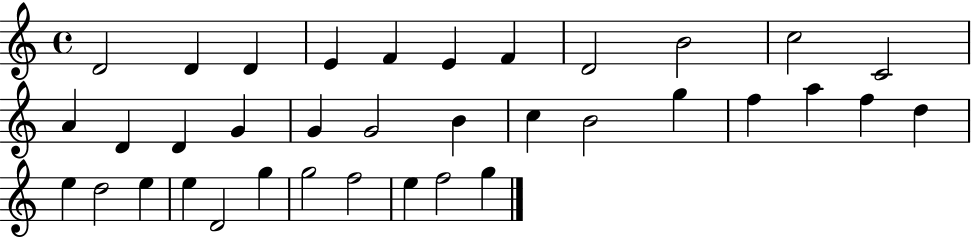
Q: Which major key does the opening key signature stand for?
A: C major